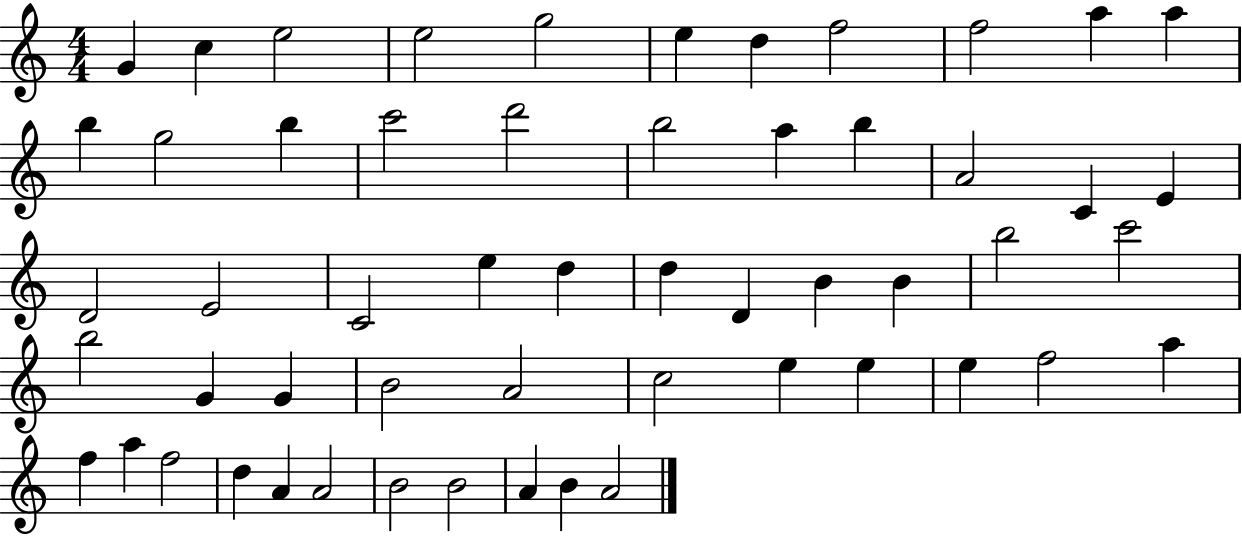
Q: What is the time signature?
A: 4/4